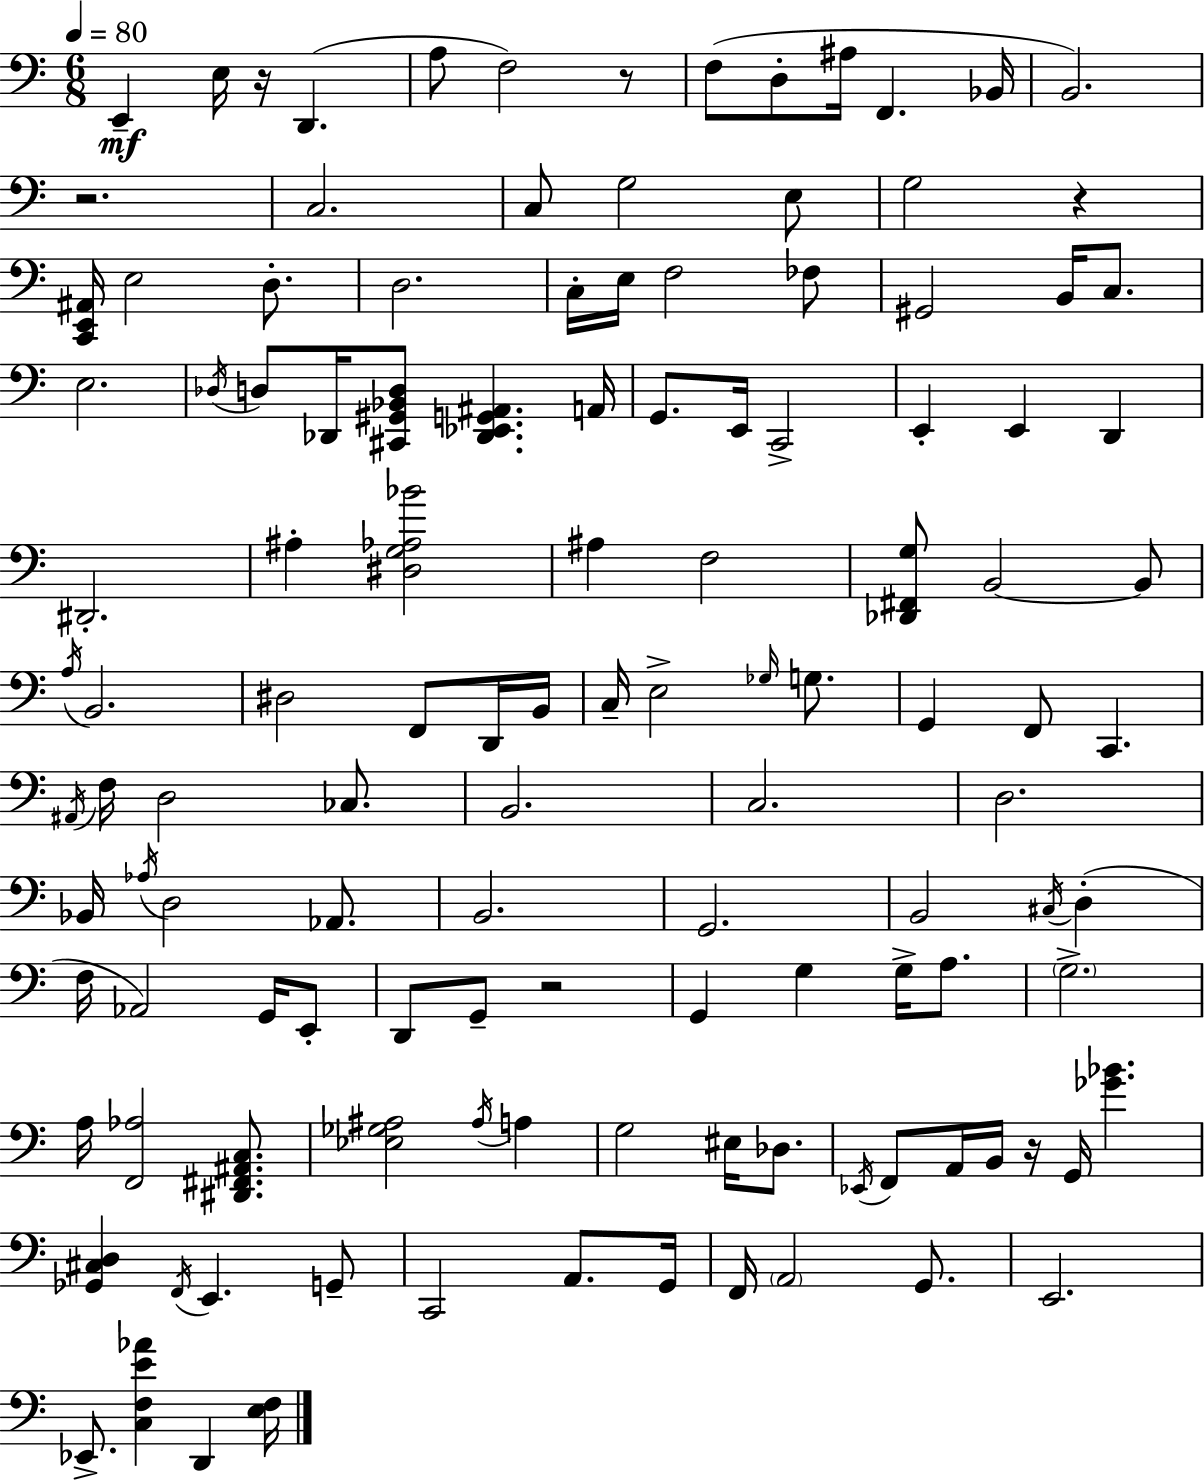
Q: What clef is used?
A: bass